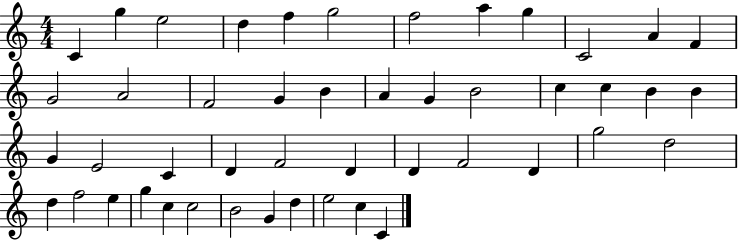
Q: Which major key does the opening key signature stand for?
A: C major